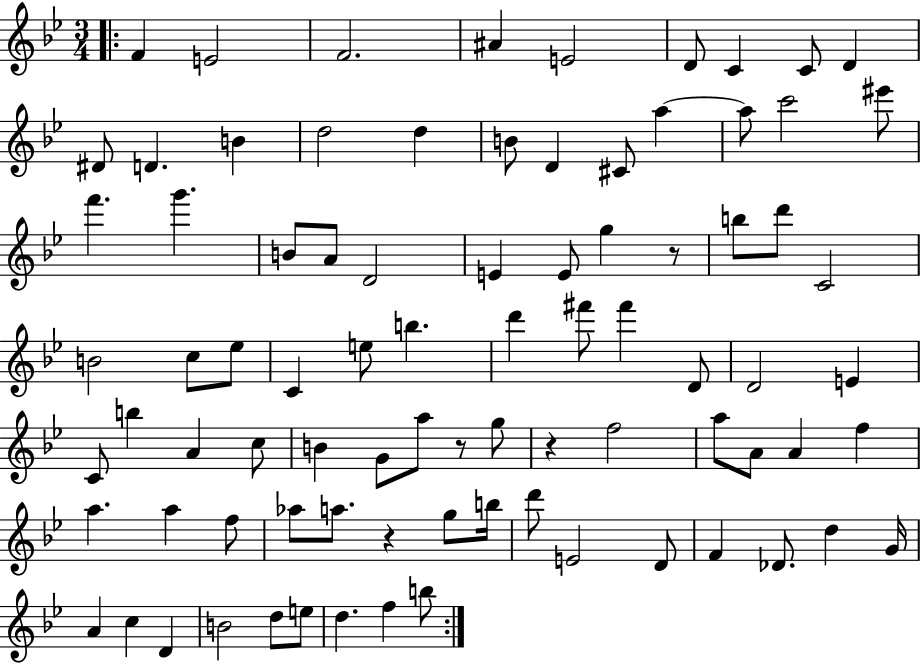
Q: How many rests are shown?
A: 4